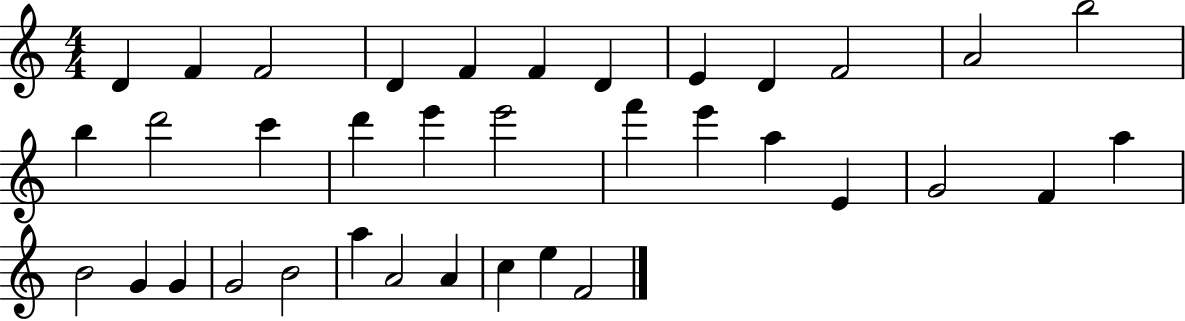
D4/q F4/q F4/h D4/q F4/q F4/q D4/q E4/q D4/q F4/h A4/h B5/h B5/q D6/h C6/q D6/q E6/q E6/h F6/q E6/q A5/q E4/q G4/h F4/q A5/q B4/h G4/q G4/q G4/h B4/h A5/q A4/h A4/q C5/q E5/q F4/h